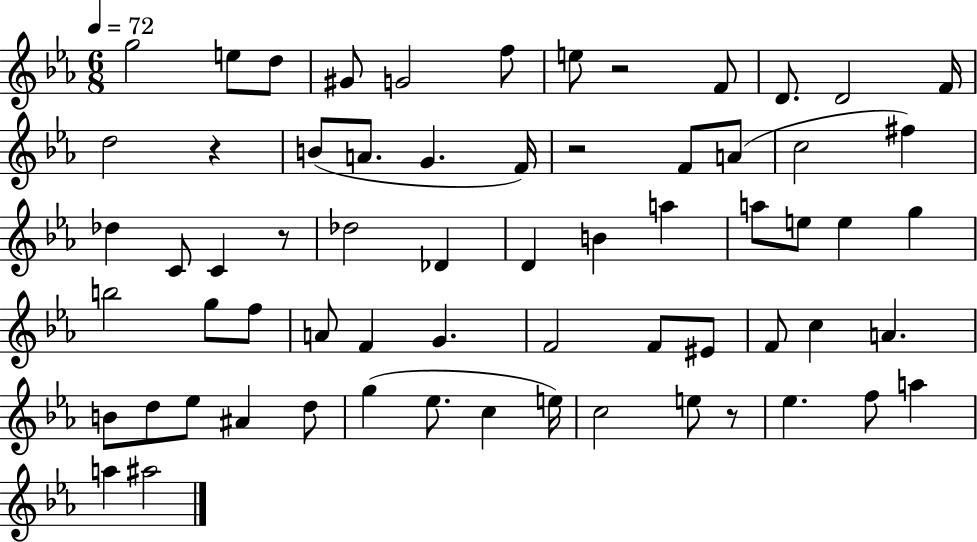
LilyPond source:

{
  \clef treble
  \numericTimeSignature
  \time 6/8
  \key ees \major
  \tempo 4 = 72
  g''2 e''8 d''8 | gis'8 g'2 f''8 | e''8 r2 f'8 | d'8. d'2 f'16 | \break d''2 r4 | b'8( a'8. g'4. f'16) | r2 f'8 a'8( | c''2 fis''4) | \break des''4 c'8 c'4 r8 | des''2 des'4 | d'4 b'4 a''4 | a''8 e''8 e''4 g''4 | \break b''2 g''8 f''8 | a'8 f'4 g'4. | f'2 f'8 eis'8 | f'8 c''4 a'4. | \break b'8 d''8 ees''8 ais'4 d''8 | g''4( ees''8. c''4 e''16) | c''2 e''8 r8 | ees''4. f''8 a''4 | \break a''4 ais''2 | \bar "|."
}